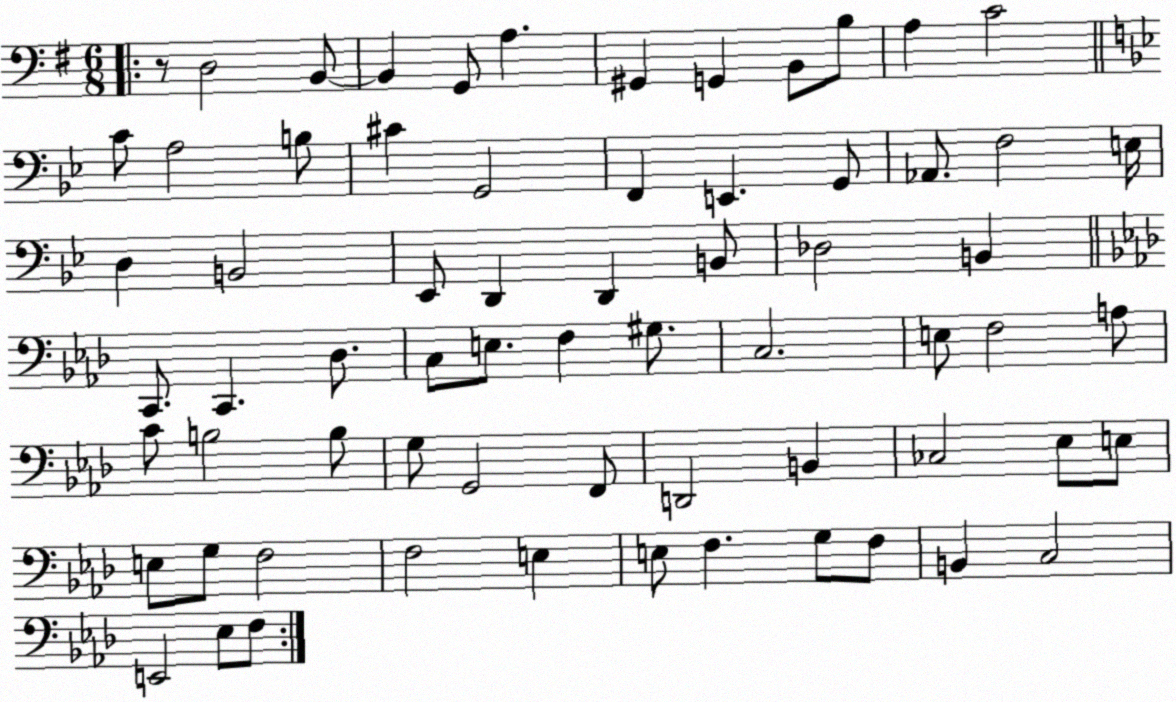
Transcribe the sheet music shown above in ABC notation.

X:1
T:
M:6/8
L:1/8
K:G clef=bass
|: z D,4 B,,- | B,,2 G,, A,3 | ^G,,2 =G,,2 B,, B, | A,2 C4 ||
K:Gm clef=bass
C A,4 =B, | ^C2 G,,4 | F,,2 =E,,3 G,, | _A,,3/2 F,4 =E,/2 |
D,2 =B,,4 | E,, D,,2 D,,2 =B,, | _D,4 =B,,2 ||
K:Ab clef=bass
C,,3/2 C,,3 D,3/2 | C, =E,3/2 F,2 ^G,3/2 | C,6 | =E, F,4 =A, |
C =B,4 =B, | G, G,,4 F,, | =D,,4 =B,,2 | _C,4 E, =E, |
=E, G, F,4 | F,4 =E,2 | =E, F,3 G, F, | =B,,2 C,4 |
=E,,4 _E, F, :|